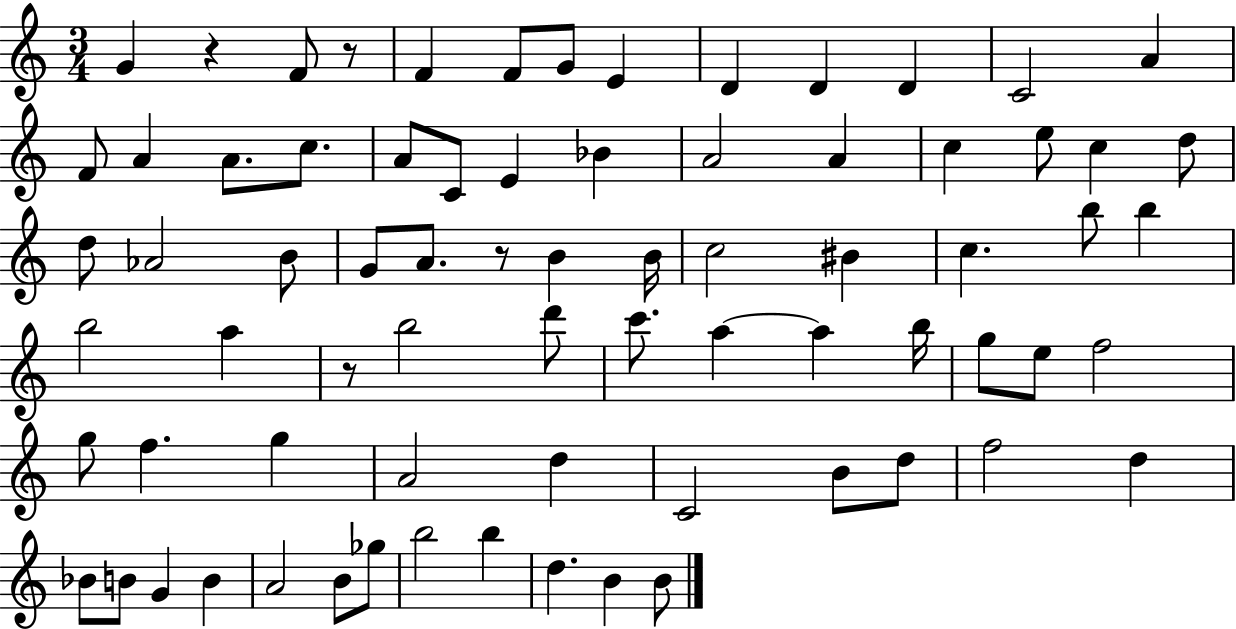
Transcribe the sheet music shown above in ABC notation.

X:1
T:
M:3/4
L:1/8
K:C
G2 z2 F z | F2 F G E2 | D2 D2 D2 | C4 A2 |
F A2 A3/2 c3/2 | A C E2 _B2 | A4 A2 | c2 e c2 d |
d _A4 B | G A3/2 z B2 B/2 | c4 ^B2 | c3 b b2 |
b4 a2 | z b4 d' | c'3/2 a2- a2 b/2 | g e f4 |
g f3 g2 | A4 d2 | C4 B d | f4 d2 |
_B =B G2 =B2 | A4 B _g | b4 b2 | d3 B2 B |]